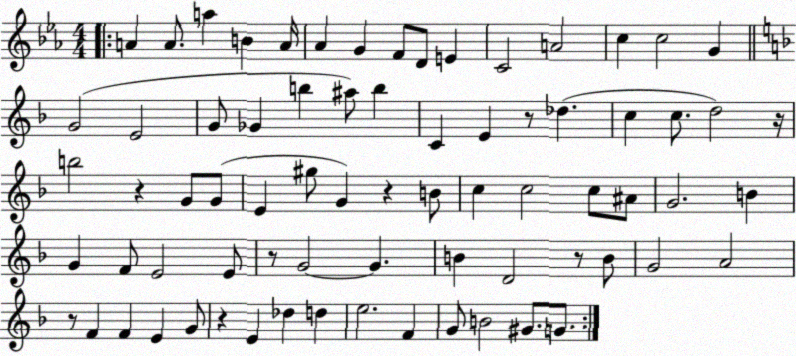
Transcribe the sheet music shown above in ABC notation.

X:1
T:
M:4/4
L:1/8
K:Eb
|: =A2 =A3/2 =a2 =B2 =A/2 | A2 G2 F D =E2 | C4 =A4 | c2 c4 G2 ||
K:F
(G4 E4 | G _G2 =b2 ^a) =b2 | C2 E2 z (_d3 | c2 c3/2 d4) z/2 |
=b4 z2 G (G | E2 ^g =G2) z2 =B | c2 c4 c ^A | G6 =B2 |
G2 F E4 E | z G4- G3 | =B2 D4 z =B | G4 A4 |
z F2 F2 E2 G | z2 E2 _d2 =d2 | e6 F2 | G =B4 ^G3/2 =G3/2 :|